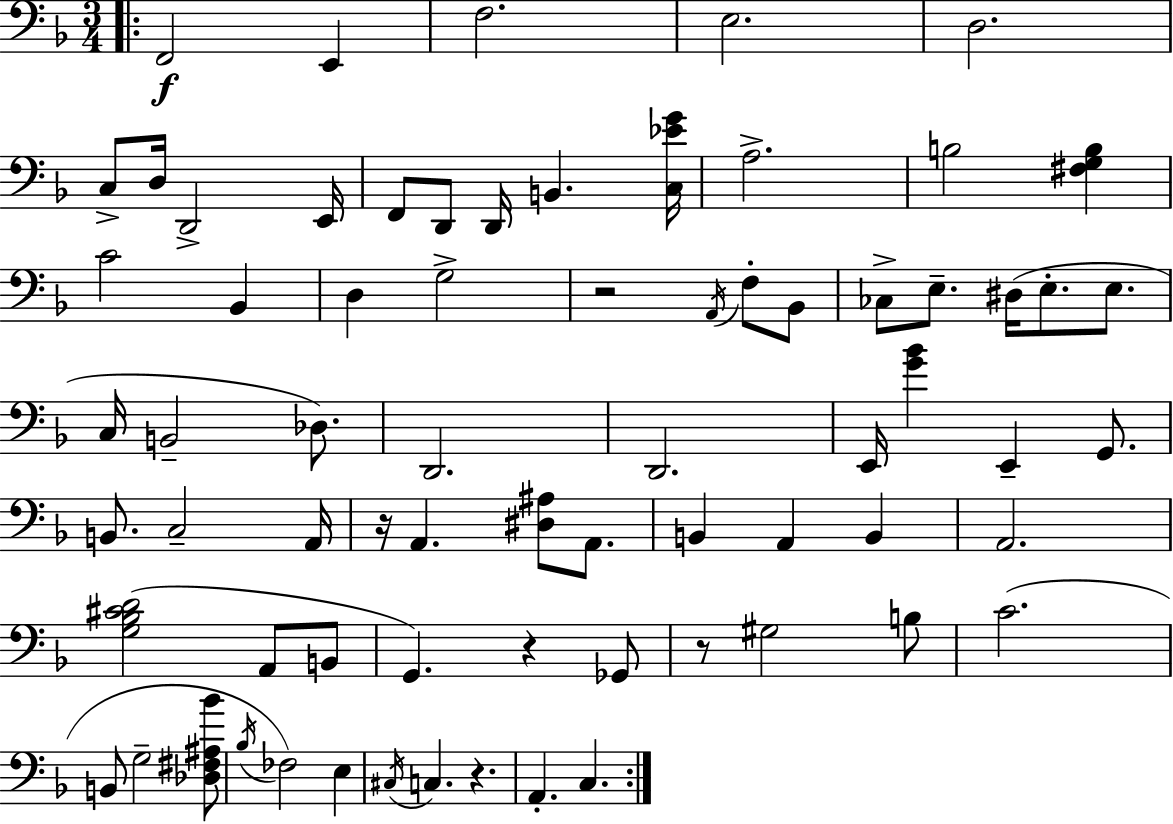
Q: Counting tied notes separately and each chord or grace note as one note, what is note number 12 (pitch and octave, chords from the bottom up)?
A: D2